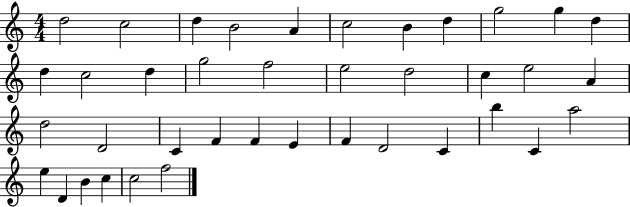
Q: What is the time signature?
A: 4/4